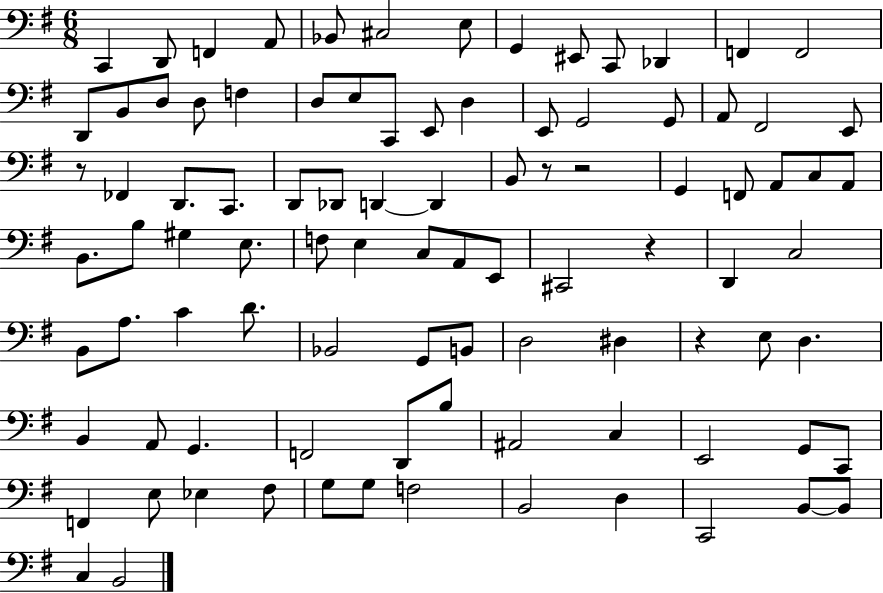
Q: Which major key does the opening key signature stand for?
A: G major